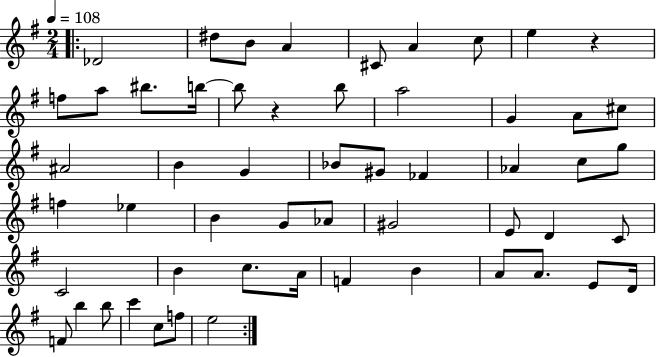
{
  \clef treble
  \numericTimeSignature
  \time 2/4
  \key g \major
  \tempo 4 = 108
  \repeat volta 2 { \bar ".|:" des'2 | dis''8 b'8 a'4 | cis'8 a'4 c''8 | e''4 r4 | \break f''8 a''8 bis''8. b''16~ | b''8 r4 b''8 | a''2 | g'4 a'8 cis''8 | \break ais'2 | b'4 g'4 | bes'8 gis'8 fes'4 | aes'4 c''8 g''8 | \break f''4 ees''4 | b'4 g'8 aes'8 | gis'2 | e'8 d'4 c'8 | \break c'2 | b'4 c''8. a'16 | f'4 b'4 | a'8 a'8. e'8 d'16 | \break f'8 b''4 b''8 | c'''4 c''8 f''8 | e''2 | }
}